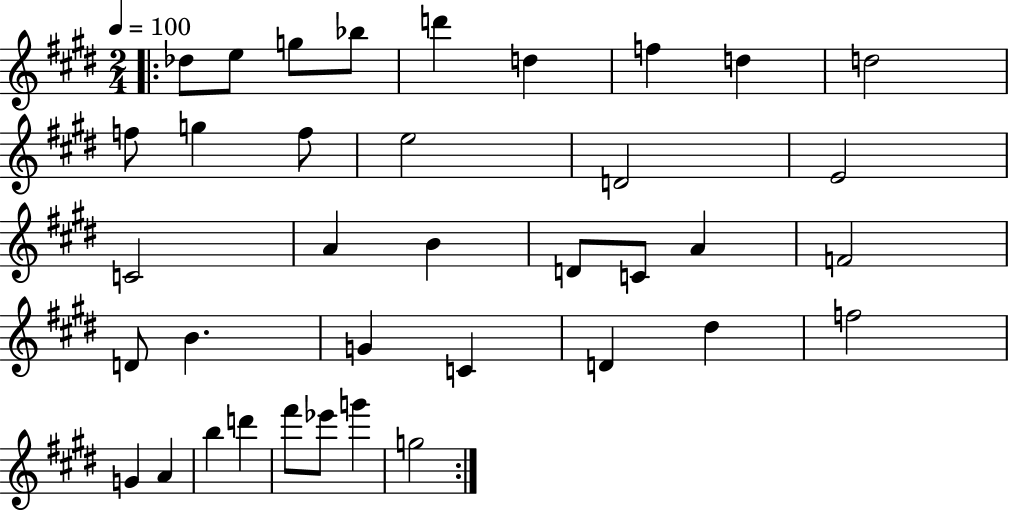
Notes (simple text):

Db5/e E5/e G5/e Bb5/e D6/q D5/q F5/q D5/q D5/h F5/e G5/q F5/e E5/h D4/h E4/h C4/h A4/q B4/q D4/e C4/e A4/q F4/h D4/e B4/q. G4/q C4/q D4/q D#5/q F5/h G4/q A4/q B5/q D6/q F#6/e Eb6/e G6/q G5/h